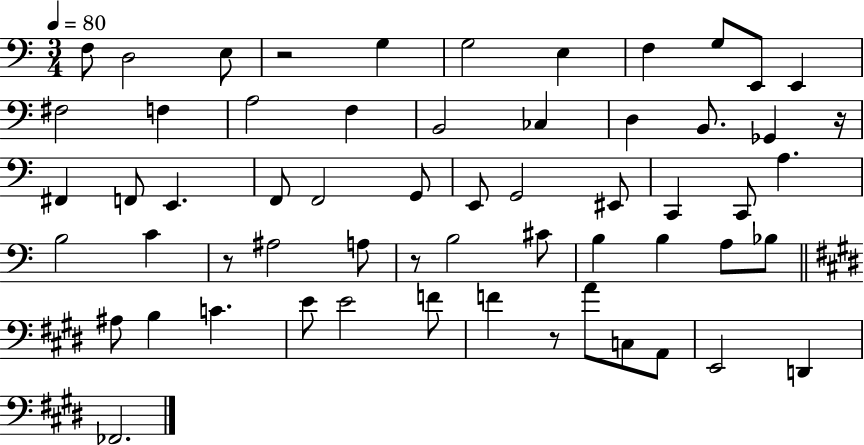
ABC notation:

X:1
T:
M:3/4
L:1/8
Q:1/4=80
K:C clef=bass
F, D,4 E, | z4 G,2 | G,4 E,2 | F,2 G, E,, E,,2 |
^F,4 =F,2 | A,4 F,2 | B,,4 _C,2 | D,2 B,,3/2 _G,,2 z/2 |
^F,,2 =F,, E,,3 | F,, F,,4 G,, | E,, G,,4 ^E,, | C,,2 C,, A,3 |
B,4 C2 | z ^A,4 =A, | z B,4 ^C | B,2 B,2 A, _B, ||
K:E clef=bass
^A, B,2 =C3 | E E4 =F | =F2 z A =C, A,, | E,,4 =D,,2 |
_F,,6 |]